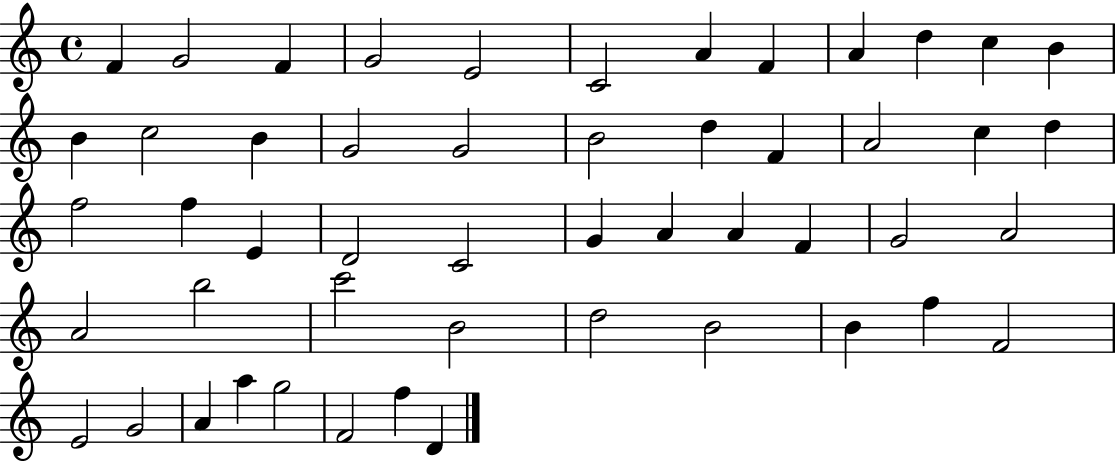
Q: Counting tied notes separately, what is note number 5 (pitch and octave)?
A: E4